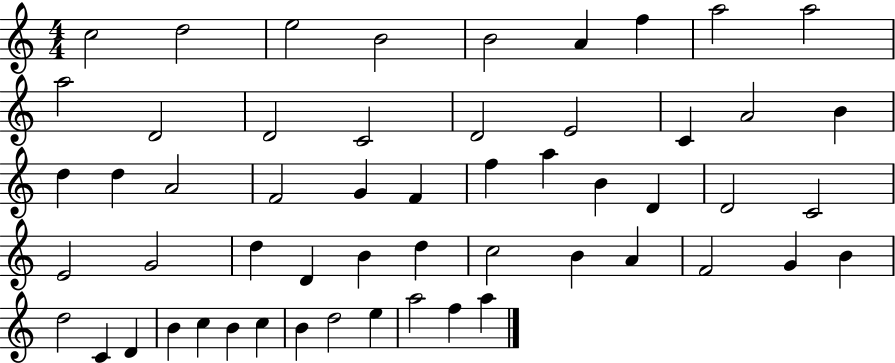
{
  \clef treble
  \numericTimeSignature
  \time 4/4
  \key c \major
  c''2 d''2 | e''2 b'2 | b'2 a'4 f''4 | a''2 a''2 | \break a''2 d'2 | d'2 c'2 | d'2 e'2 | c'4 a'2 b'4 | \break d''4 d''4 a'2 | f'2 g'4 f'4 | f''4 a''4 b'4 d'4 | d'2 c'2 | \break e'2 g'2 | d''4 d'4 b'4 d''4 | c''2 b'4 a'4 | f'2 g'4 b'4 | \break d''2 c'4 d'4 | b'4 c''4 b'4 c''4 | b'4 d''2 e''4 | a''2 f''4 a''4 | \break \bar "|."
}